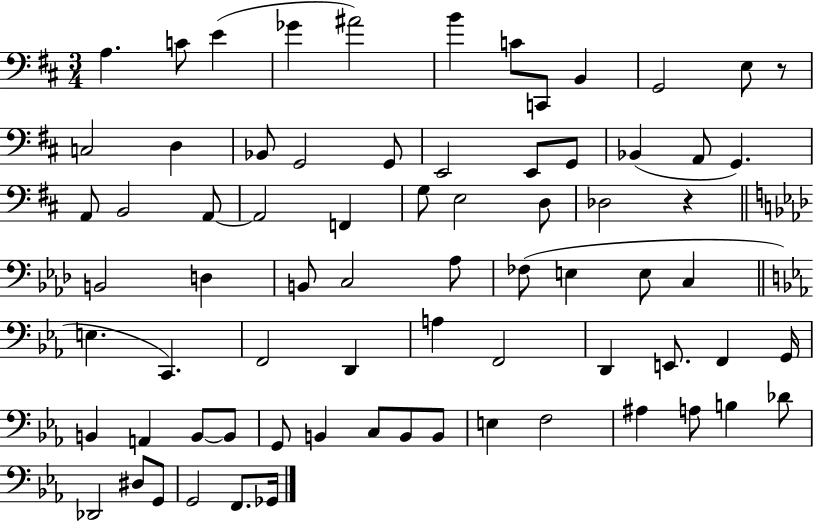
A3/q. C4/e E4/q Gb4/q A#4/h B4/q C4/e C2/e B2/q G2/h E3/e R/e C3/h D3/q Bb2/e G2/h G2/e E2/h E2/e G2/e Bb2/q A2/e G2/q. A2/e B2/h A2/e A2/h F2/q G3/e E3/h D3/e Db3/h R/q B2/h D3/q B2/e C3/h Ab3/e Fb3/e E3/q E3/e C3/q E3/q. C2/q. F2/h D2/q A3/q F2/h D2/q E2/e. F2/q G2/s B2/q A2/q B2/e B2/e G2/e B2/q C3/e B2/e B2/e E3/q F3/h A#3/q A3/e B3/q Db4/e Db2/h D#3/e G2/e G2/h F2/e. Gb2/s